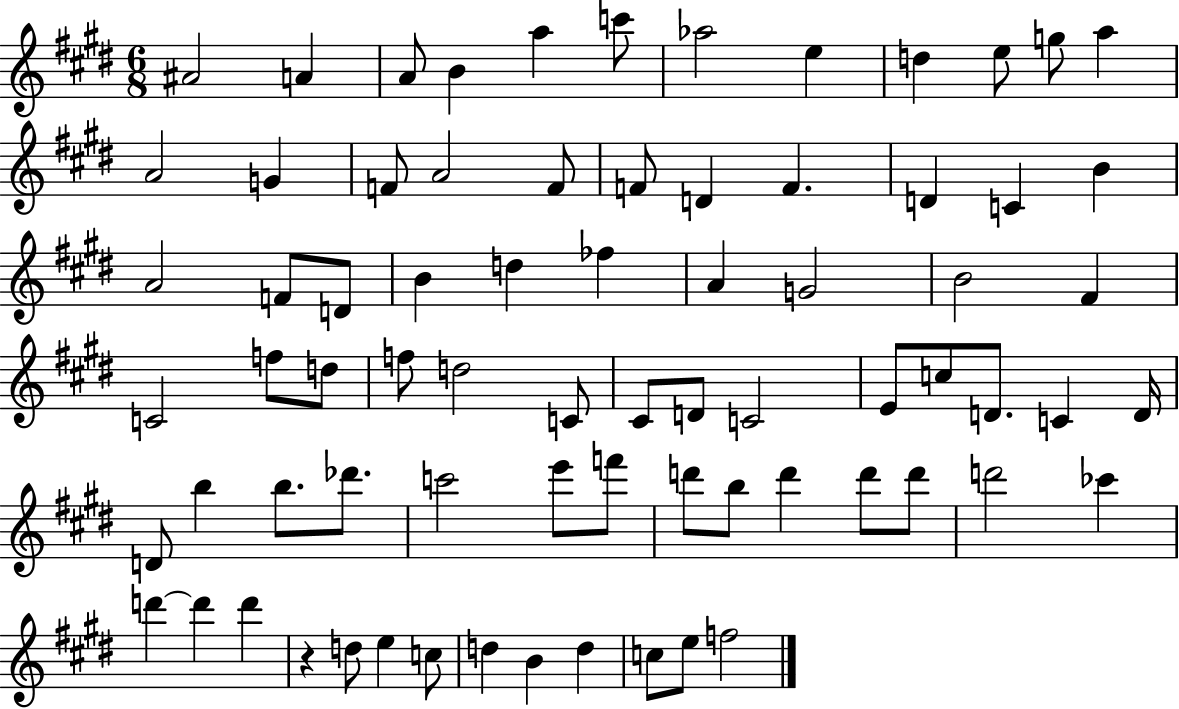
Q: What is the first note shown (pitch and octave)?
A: A#4